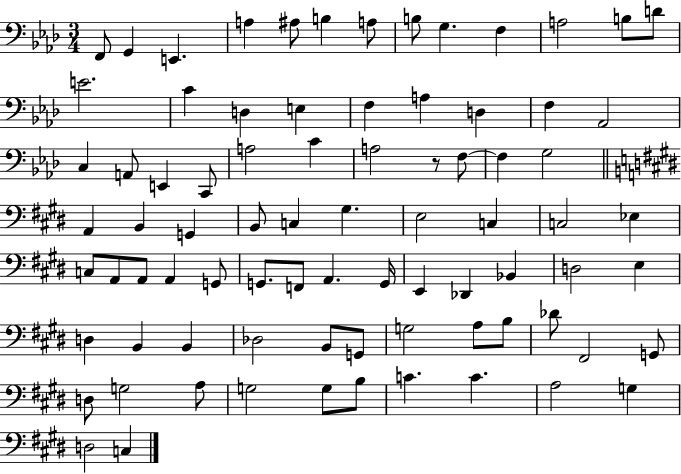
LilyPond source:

{
  \clef bass
  \numericTimeSignature
  \time 3/4
  \key aes \major
  f,8 g,4 e,4. | a4 ais8 b4 a8 | b8 g4. f4 | a2 b8 d'8 | \break e'2. | c'4 d4 e4 | f4 a4 d4 | f4 aes,2 | \break c4 a,8 e,4 c,8 | a2 c'4 | a2 r8 f8~ | f4 g2 | \break \bar "||" \break \key e \major a,4 b,4 g,4 | b,8 c4 gis4. | e2 c4 | c2 ees4 | \break c8 a,8 a,8 a,4 g,8 | g,8. f,8 a,4. g,16 | e,4 des,4 bes,4 | d2 e4 | \break d4 b,4 b,4 | des2 b,8 g,8 | g2 a8 b8 | des'8 fis,2 g,8 | \break d8 g2 a8 | g2 g8 b8 | c'4. c'4. | a2 g4 | \break d2 c4 | \bar "|."
}